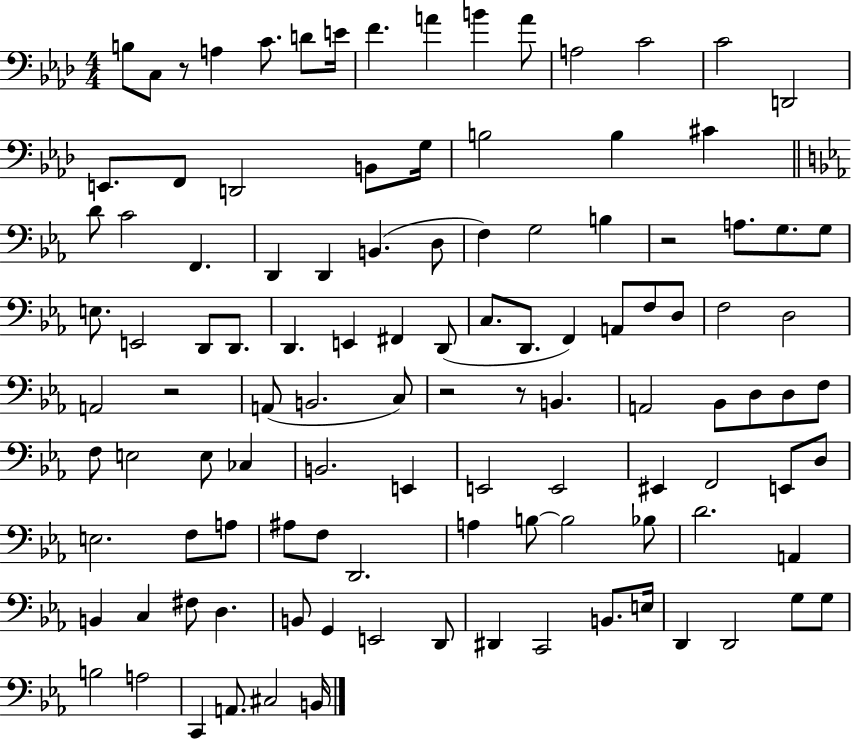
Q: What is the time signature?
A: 4/4